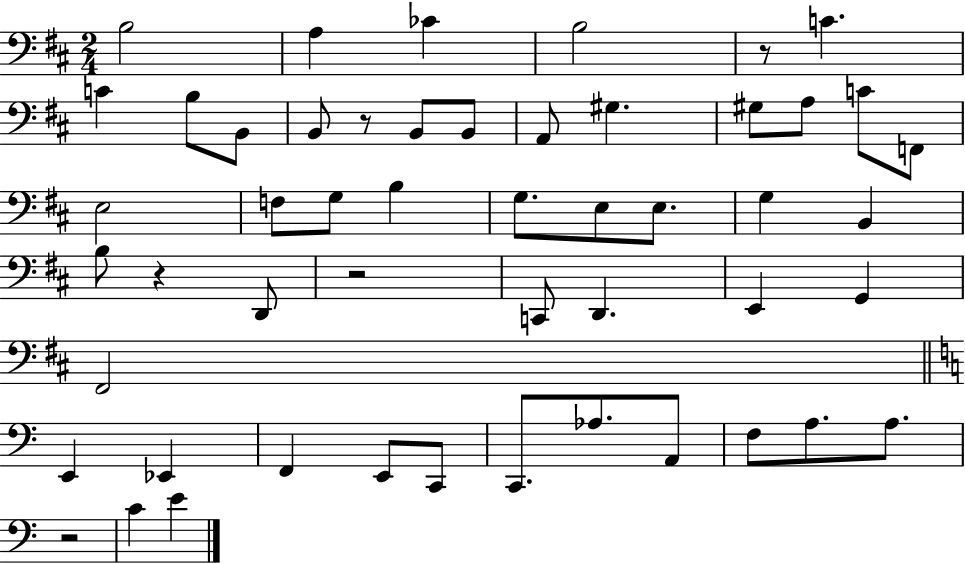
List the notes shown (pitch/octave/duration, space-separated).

B3/h A3/q Cb4/q B3/h R/e C4/q. C4/q B3/e B2/e B2/e R/e B2/e B2/e A2/e G#3/q. G#3/e A3/e C4/e F2/e E3/h F3/e G3/e B3/q G3/e. E3/e E3/e. G3/q B2/q B3/e R/q D2/e R/h C2/e D2/q. E2/q G2/q F#2/h E2/q Eb2/q F2/q E2/e C2/e C2/e. Ab3/e. A2/e F3/e A3/e. A3/e. R/h C4/q E4/q